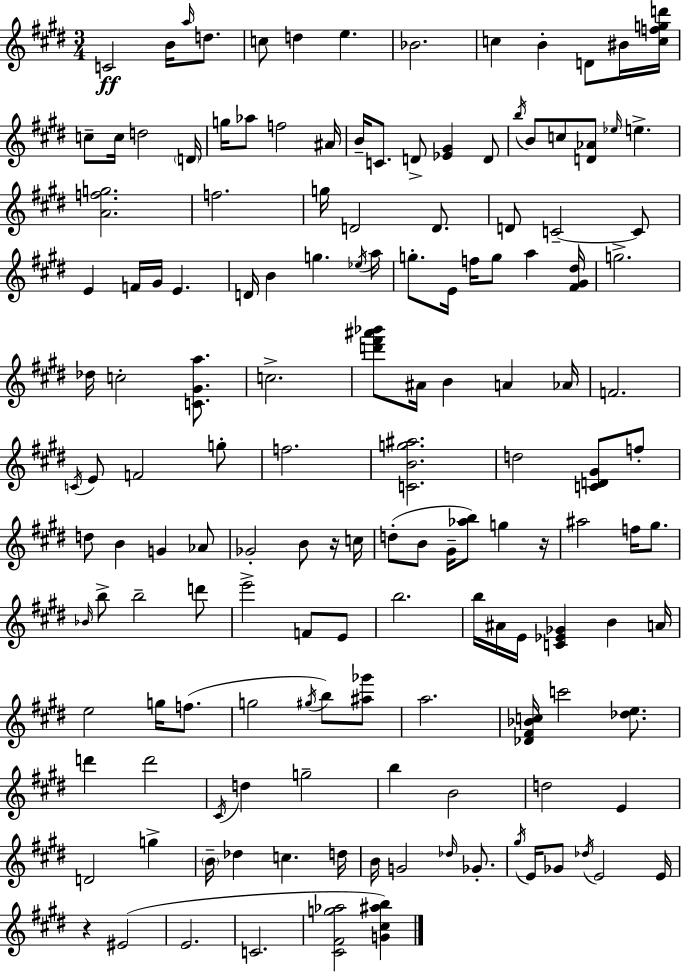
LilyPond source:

{
  \clef treble
  \numericTimeSignature
  \time 3/4
  \key e \major
  c'2\ff b'16 \grace { a''16 } d''8. | c''8 d''4 e''4. | bes'2. | c''4 b'4-. d'8 bis'16 <c'' f'' g'' d'''>16 | \break c''8-- c''16 d''2 \parenthesize d'16 | g''16 aes''8 f''2 ais'16 | b'16-- c'8. d'8-> <ees' gis'>4 d'8 | \acciaccatura { b''16 } b'8 c''8 <d' aes'>8 \grace { ees''16 } e''4.-> | \break <a' f'' g''>2. | f''2. | g''16 d'2 d'8. | d'8 c'2--~ c'8 | \break e'4 f'16 gis'16 e'4. | d'16 b'4 g''4. \acciaccatura { ees''16 } a''16 | g''8.-. e'16 f''16 g''8 a''4 <fis' gis' dis''>16 | g''2.-> | \break des''16 c''2-. <c' gis' a''>8. | c''2.-> | <d''' fis''' ais''' bes'''>8 ais'16 b'4 a'4 aes'16 | f'2. | \break \acciaccatura { c'16 } e'8 f'2 g''8-. | f''2. | <c' b' g'' ais''>2. | d''2 <c' d' gis'>8 f''8-. | \break d''8 b'4 g'4 aes'8 | ges'2-. b'8 r16 c''16 | d''8-.( b'8 gis'16-- <aes'' b''>8) g''4 r16 | ais''2 f''16 gis''8. | \break \grace { bes'16 } b''8-> b''2-- d'''8 | e'''2-> f'8 e'8 | b''2. | b''16 ais'16 e'16 <c' ees' ges'>4 b'4 a'16 | \break e''2 g''16 f''8.( | g''2 \acciaccatura { gis''16 } b''8) <ais'' ges'''>8 | a''2. | <des' fis' bes' c''>16 c'''2 <des'' e''>8. | \break d'''4 d'''2 | \acciaccatura { cis'16 } d''4 g''2-- | b''4 b'2 | d''2 e'4 | \break d'2 g''4-> | \parenthesize b'16-- des''4 c''4. d''16 | b'16 g'2 \grace { des''16 } ges'8.-. | \acciaccatura { gis''16 } e'16 ges'8 \acciaccatura { des''16 } e'2 e'16 | \break r4 eis'2( | e'2. | c'2. | <cis' fis' g'' aes''>2 <g' cis'' ais'' b''>4) | \break \bar "|."
}